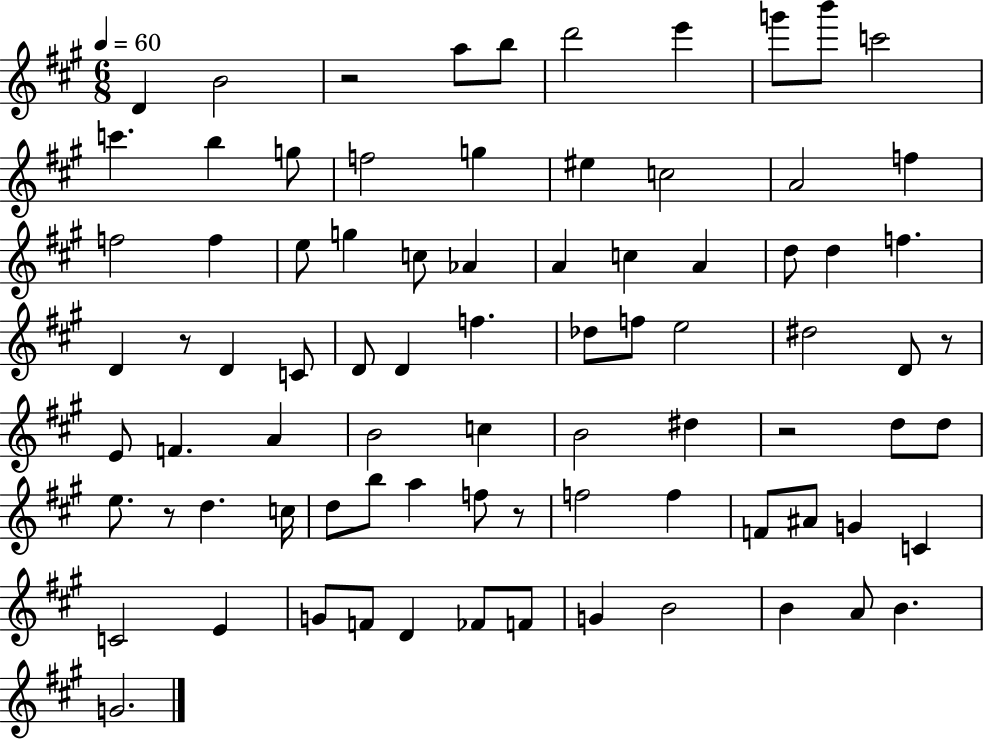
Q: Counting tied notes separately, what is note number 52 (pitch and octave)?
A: D5